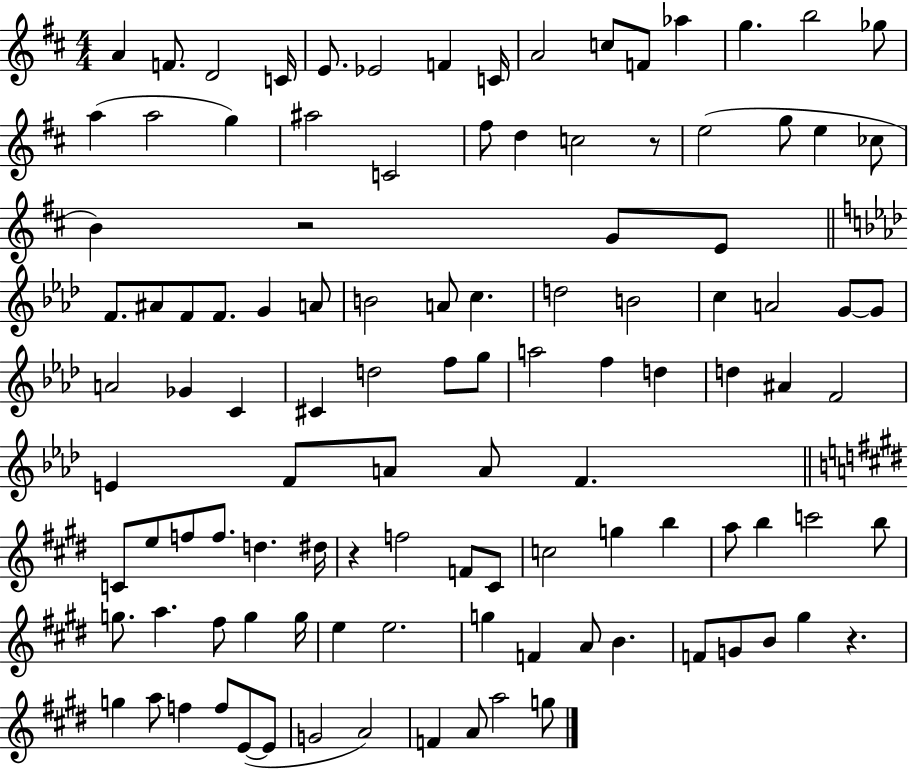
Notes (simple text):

A4/q F4/e. D4/h C4/s E4/e. Eb4/h F4/q C4/s A4/h C5/e F4/e Ab5/q G5/q. B5/h Gb5/e A5/q A5/h G5/q A#5/h C4/h F#5/e D5/q C5/h R/e E5/h G5/e E5/q Cb5/e B4/q R/h G4/e E4/e F4/e. A#4/e F4/e F4/e. G4/q A4/e B4/h A4/e C5/q. D5/h B4/h C5/q A4/h G4/e G4/e A4/h Gb4/q C4/q C#4/q D5/h F5/e G5/e A5/h F5/q D5/q D5/q A#4/q F4/h E4/q F4/e A4/e A4/e F4/q. C4/e E5/e F5/e F5/e. D5/q. D#5/s R/q F5/h F4/e C#4/e C5/h G5/q B5/q A5/e B5/q C6/h B5/e G5/e. A5/q. F#5/e G5/q G5/s E5/q E5/h. G5/q F4/q A4/e B4/q. F4/e G4/e B4/e G#5/q R/q. G5/q A5/e F5/q F5/e E4/e E4/e G4/h A4/h F4/q A4/e A5/h G5/e